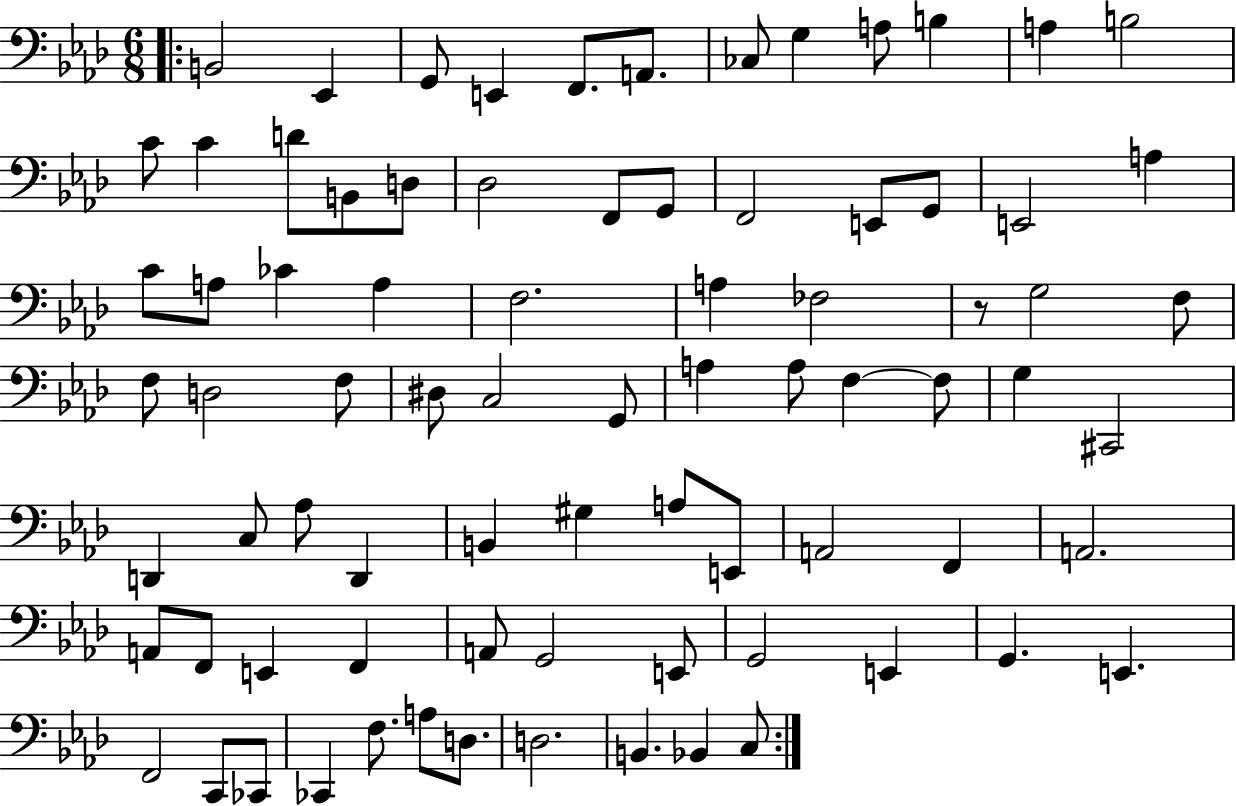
X:1
T:
M:6/8
L:1/8
K:Ab clef=bass
|: =B,,4 E,,2 | G,, =E,,2 F,,3/2 =A,,3/2 | _C, G,2 =A, =B,2 | =A,2 =B,4 |
C C2 =D =B,, =D, | D,4 F,, G,, | F,,4 =E,, G,, | =E,,4 =A,2 |
C =A, _C2 =A,2 | F,6 | =A,2 _F,4 | z G,4 F, |
F, =D,4 F, | ^D, C,4 G,, | =A,2 =A, F,2- F, | G,2 ^C,,4 |
=D,,2 C, A, =D,,2 | =B,,2 ^G,2 =A, =E,, | =A,,4 F,,2 | =A,,6 |
=A,, F,, =E,,2 F,,2 | =A,, G,,4 =E,, | G,,4 =E,,2 | G,,3 =E,,3 |
F,,4 C,, _C,, | _C,,2 F,3/2 =A, =D,3/2 | =D,6 | =B,,3 _B,,2 C, :|